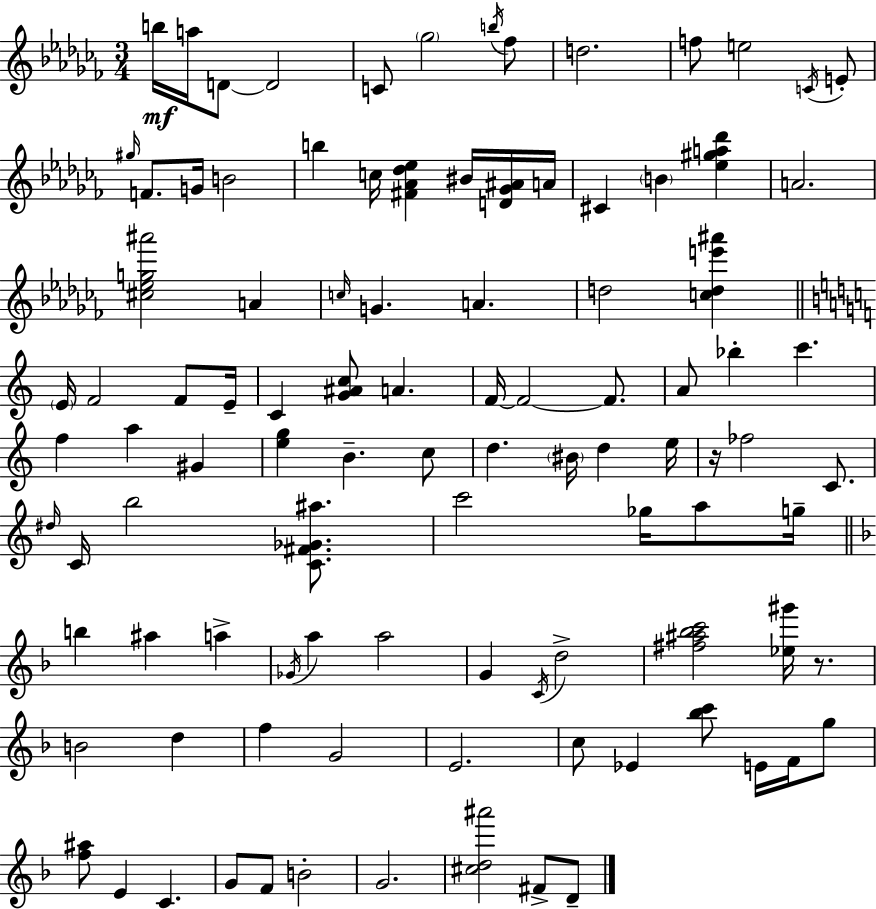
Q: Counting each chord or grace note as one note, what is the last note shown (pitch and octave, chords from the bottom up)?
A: D4